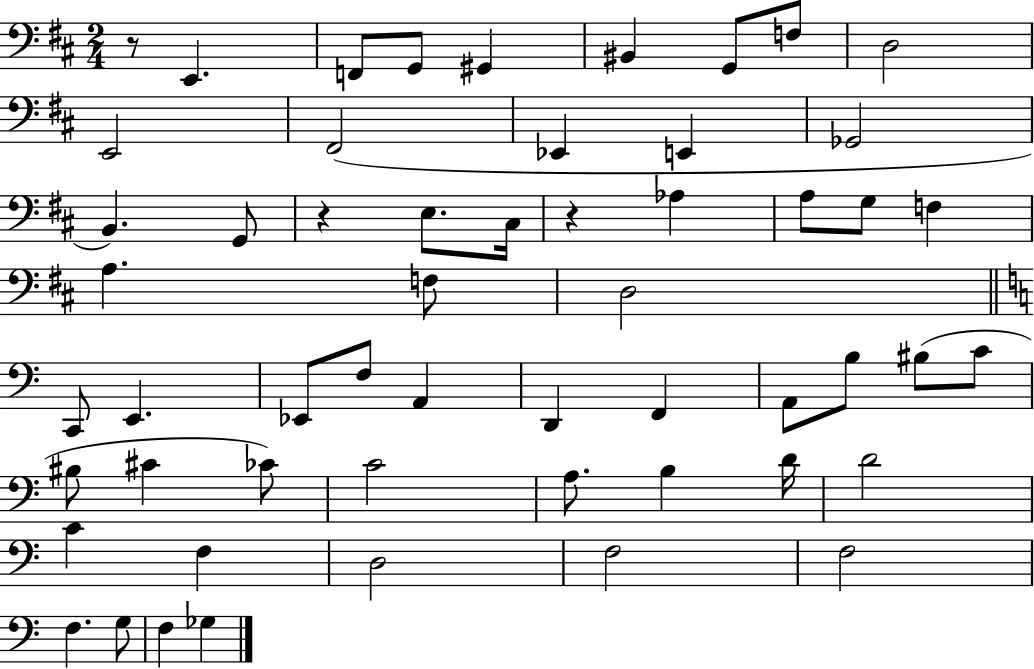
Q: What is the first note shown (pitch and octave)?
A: E2